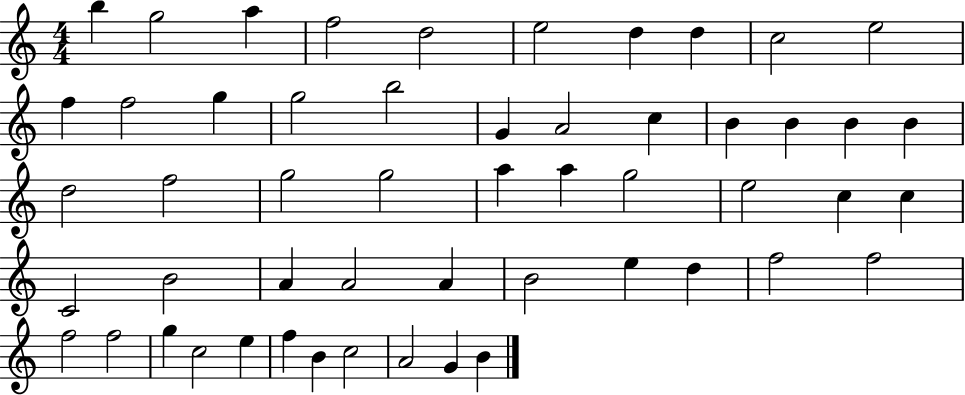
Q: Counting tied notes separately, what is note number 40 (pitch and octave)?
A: D5